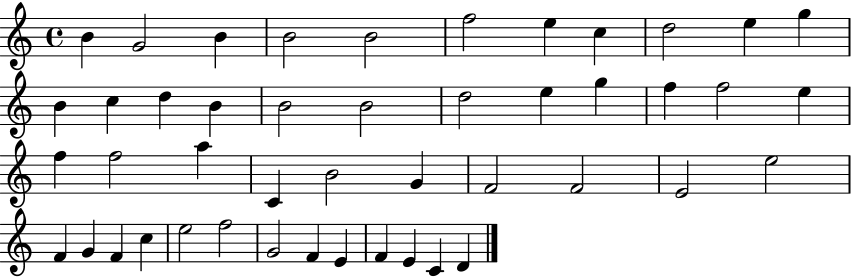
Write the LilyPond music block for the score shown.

{
  \clef treble
  \time 4/4
  \defaultTimeSignature
  \key c \major
  b'4 g'2 b'4 | b'2 b'2 | f''2 e''4 c''4 | d''2 e''4 g''4 | \break b'4 c''4 d''4 b'4 | b'2 b'2 | d''2 e''4 g''4 | f''4 f''2 e''4 | \break f''4 f''2 a''4 | c'4 b'2 g'4 | f'2 f'2 | e'2 e''2 | \break f'4 g'4 f'4 c''4 | e''2 f''2 | g'2 f'4 e'4 | f'4 e'4 c'4 d'4 | \break \bar "|."
}